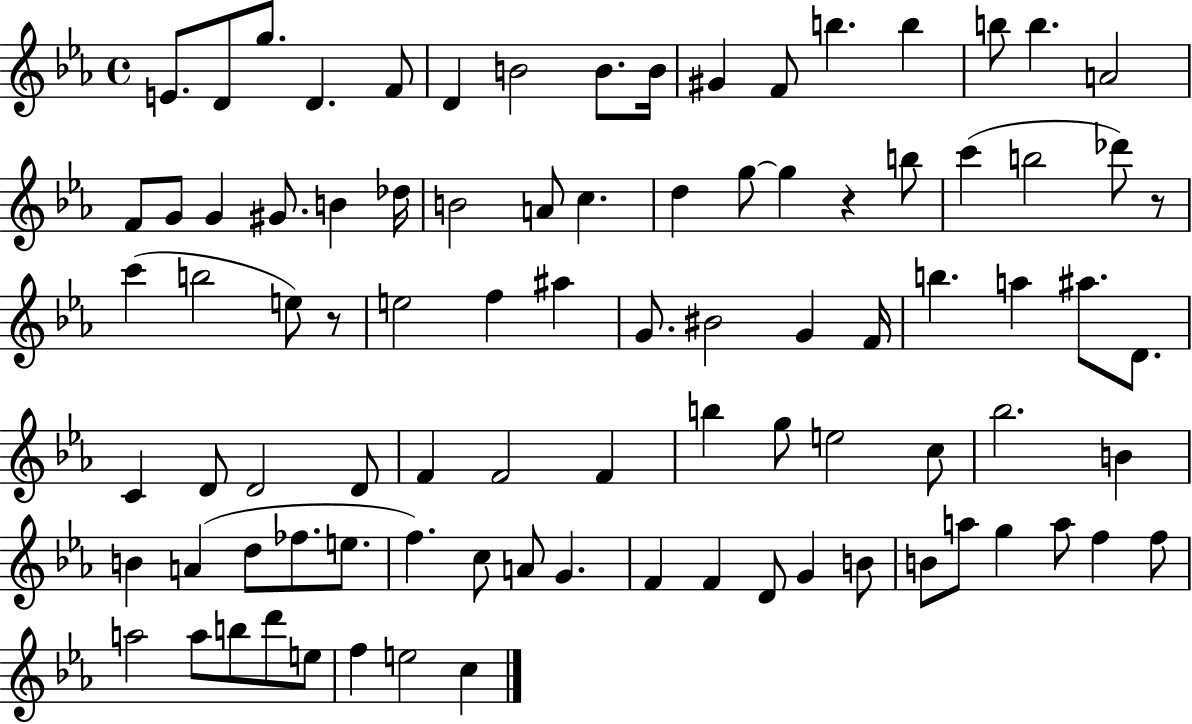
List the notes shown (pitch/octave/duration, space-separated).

E4/e. D4/e G5/e. D4/q. F4/e D4/q B4/h B4/e. B4/s G#4/q F4/e B5/q. B5/q B5/e B5/q. A4/h F4/e G4/e G4/q G#4/e. B4/q Db5/s B4/h A4/e C5/q. D5/q G5/e G5/q R/q B5/e C6/q B5/h Db6/e R/e C6/q B5/h E5/e R/e E5/h F5/q A#5/q G4/e. B#4/h G4/q F4/s B5/q. A5/q A#5/e. D4/e. C4/q D4/e D4/h D4/e F4/q F4/h F4/q B5/q G5/e E5/h C5/e Bb5/h. B4/q B4/q A4/q D5/e Fb5/e. E5/e. F5/q. C5/e A4/e G4/q. F4/q F4/q D4/e G4/q B4/e B4/e A5/e G5/q A5/e F5/q F5/e A5/h A5/e B5/e D6/e E5/e F5/q E5/h C5/q